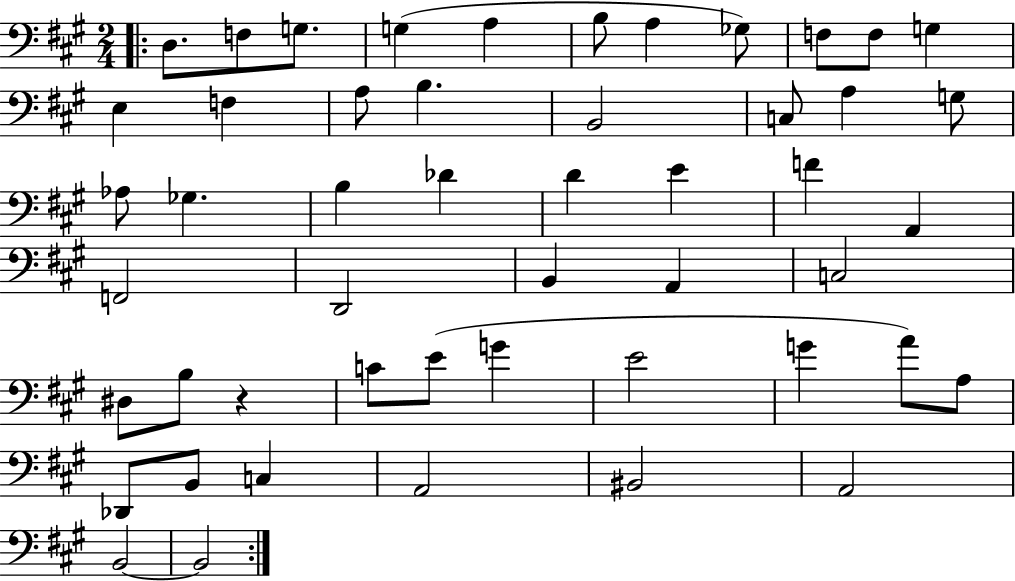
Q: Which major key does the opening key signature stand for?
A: A major